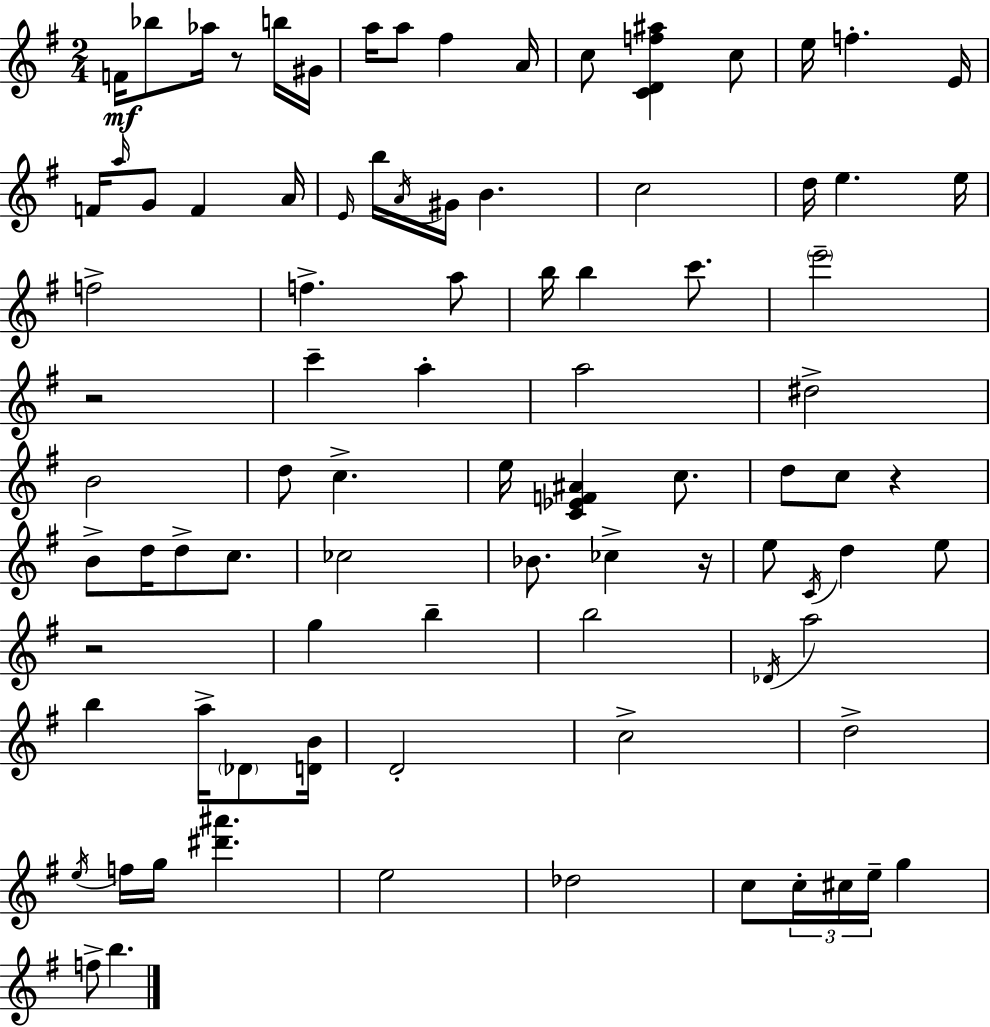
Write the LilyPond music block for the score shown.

{
  \clef treble
  \numericTimeSignature
  \time 2/4
  \key e \minor
  f'16\mf bes''8 aes''16 r8 b''16 gis'16 | a''16 a''8 fis''4 a'16 | c''8 <c' d' f'' ais''>4 c''8 | e''16 f''4.-. e'16 | \break f'16 \grace { a''16 } g'8 f'4 a'16 | \grace { e'16 } b''16 \acciaccatura { a'16 } gis'16 b'4. | c''2 | d''16 e''4. e''16 | \break f''2-> | f''4.-> a''8 | b''16 b''4 c'''8. | \parenthesize e'''2-- | \break r2 | c'''4-- a''4-. | a''2 | dis''2-> | \break b'2 | d''8 c''4.-> | e''16 <c' ees' f' ais'>4 c''8. | d''8 c''8 r4 | \break b'8-> d''16 d''8-> c''8. | ces''2 | bes'8. ces''4-> r16 | e''8 \acciaccatura { c'16 } d''4 e''8 | \break r2 | g''4 b''4-- | b''2 | \acciaccatura { des'16 } a''2 | \break b''4 a''16-> \parenthesize des'8 <d' b'>16 | d'2-. | c''2-> | d''2-> | \break \acciaccatura { e''16 } f''16 g''16 <dis''' ais'''>4. | e''2 | des''2 | c''8 \tuplet 3/2 { c''16-. cis''16 e''16-- } g''4 | \break f''8-> b''4. | \bar "|."
}